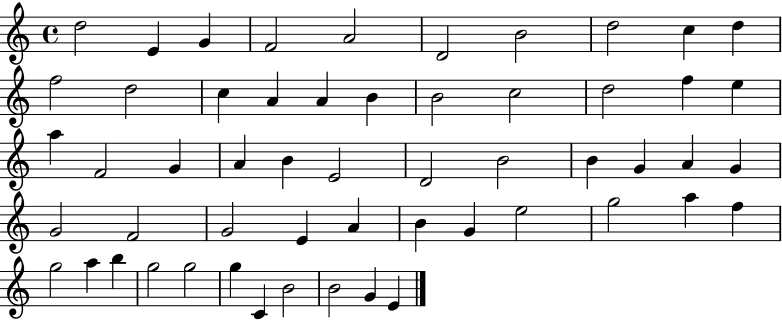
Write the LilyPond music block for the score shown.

{
  \clef treble
  \time 4/4
  \defaultTimeSignature
  \key c \major
  d''2 e'4 g'4 | f'2 a'2 | d'2 b'2 | d''2 c''4 d''4 | \break f''2 d''2 | c''4 a'4 a'4 b'4 | b'2 c''2 | d''2 f''4 e''4 | \break a''4 f'2 g'4 | a'4 b'4 e'2 | d'2 b'2 | b'4 g'4 a'4 g'4 | \break g'2 f'2 | g'2 e'4 a'4 | b'4 g'4 e''2 | g''2 a''4 f''4 | \break g''2 a''4 b''4 | g''2 g''2 | g''4 c'4 b'2 | b'2 g'4 e'4 | \break \bar "|."
}